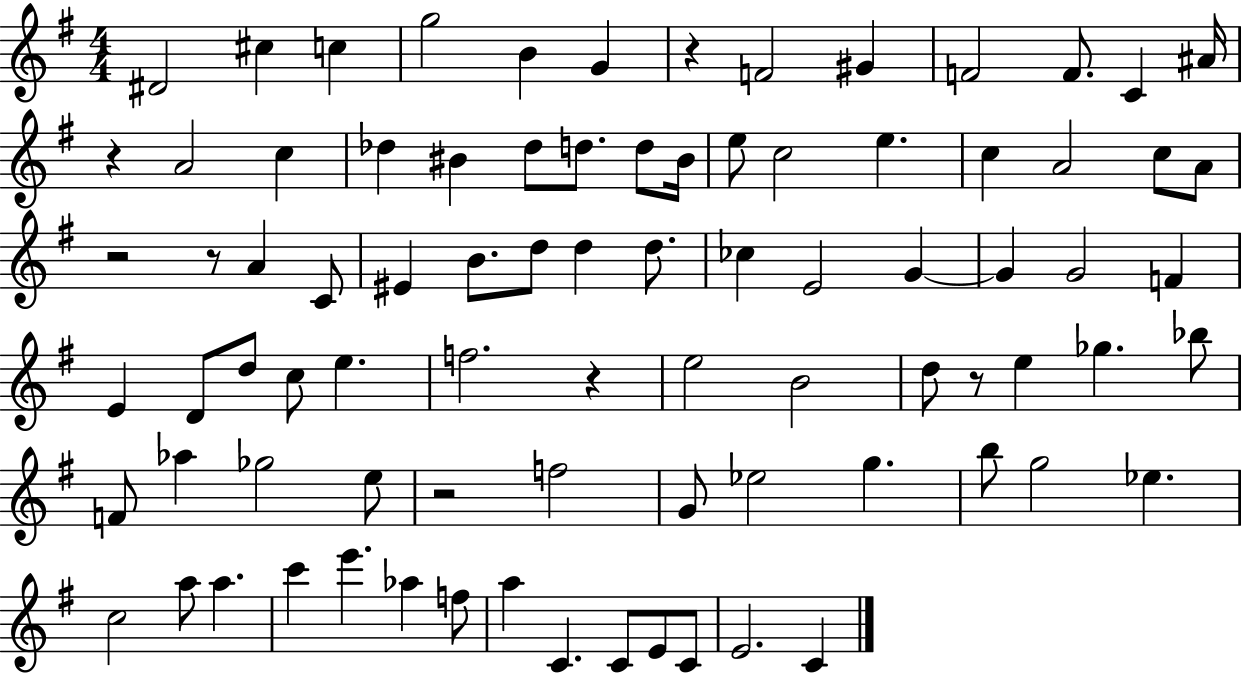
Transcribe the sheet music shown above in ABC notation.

X:1
T:
M:4/4
L:1/8
K:G
^D4 ^c2 =c2 | g4 B2 G2 | z2 =F4 ^G2 | =F4 =F3/2 C2 ^A/2 |
z2 A4 c2 | _d2 ^B2 _d =d3/2 =d ^B/2 | e c4 e3 | c2 A4 c A |
z4 z A2 C | ^E2 B3/2 d d2 d3/2 | _c2 E4 G2- | G2 G4 =F2 |
E2 D d c e3 | =f6 z2 | e4 B4 | d z e2 _g3 _b |
=F _a2 _g4 e | z4 =f4 | G _e4 g3 | b g4 _e3 |
c4 a a3 | c'2 e'3 _a2 =f | a2 C3 C E C | E6 C2 |]